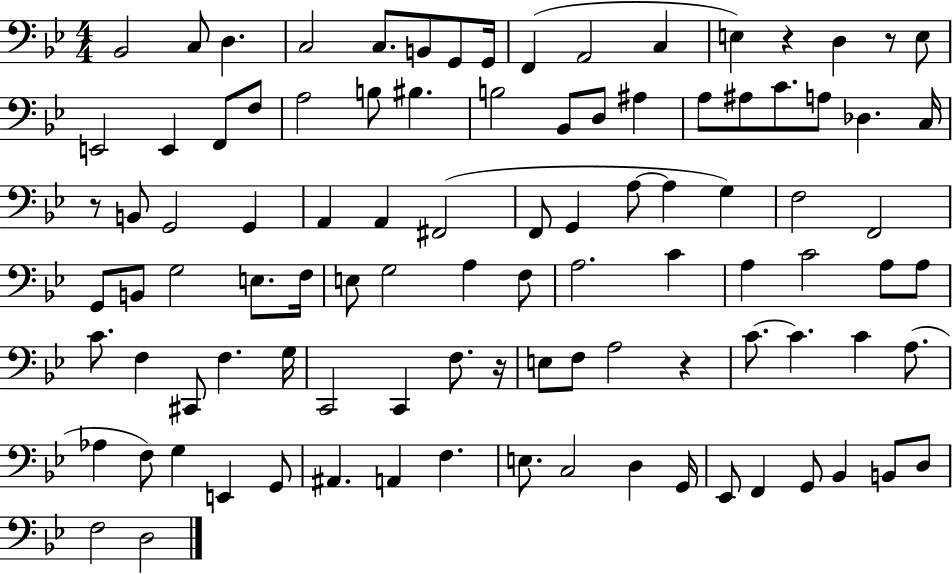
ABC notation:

X:1
T:
M:4/4
L:1/8
K:Bb clef=bass
B,,4 C, D,3 | C,4 C,3/2 =B,, G,, G,,/2 | (F,,2 A,,4 C,2 | =E,2) z2 D,2 z =E, |
=E,,4 =E,,2 F,, F, | A,4 =B, ^B,3 | =B,4 _B,, D, ^A,2 | A, ^A, C3/2 =A, _D,3 C,/2 |
z =B,, G,,4 G,,2 | A,,2 A,,2 (^F,,4 | F,, G,,2 A,- A,2 G,2) | F,4 F,,4 |
G,, =B,, G,4 =E,3/2 F,/2 | =E, G,4 A,2 F, | A,6 C2 | A,2 C4 A, A, |
C3/2 F,2 ^C,, F,3 G,/2 | C,,4 C,,2 F,3/2 z/2 | =E, F, A,4 z2 | C3/2- C3 C2 (A,3/2 |
_A,2 F,) G,2 =E,,2 G,, | ^A,,3 =A,,2 F,3 | =E,3/2 C,4 D,2 G,,/2 | E,, F,,2 G,, B,,2 =B,, D, |
F,4 D,4 |]